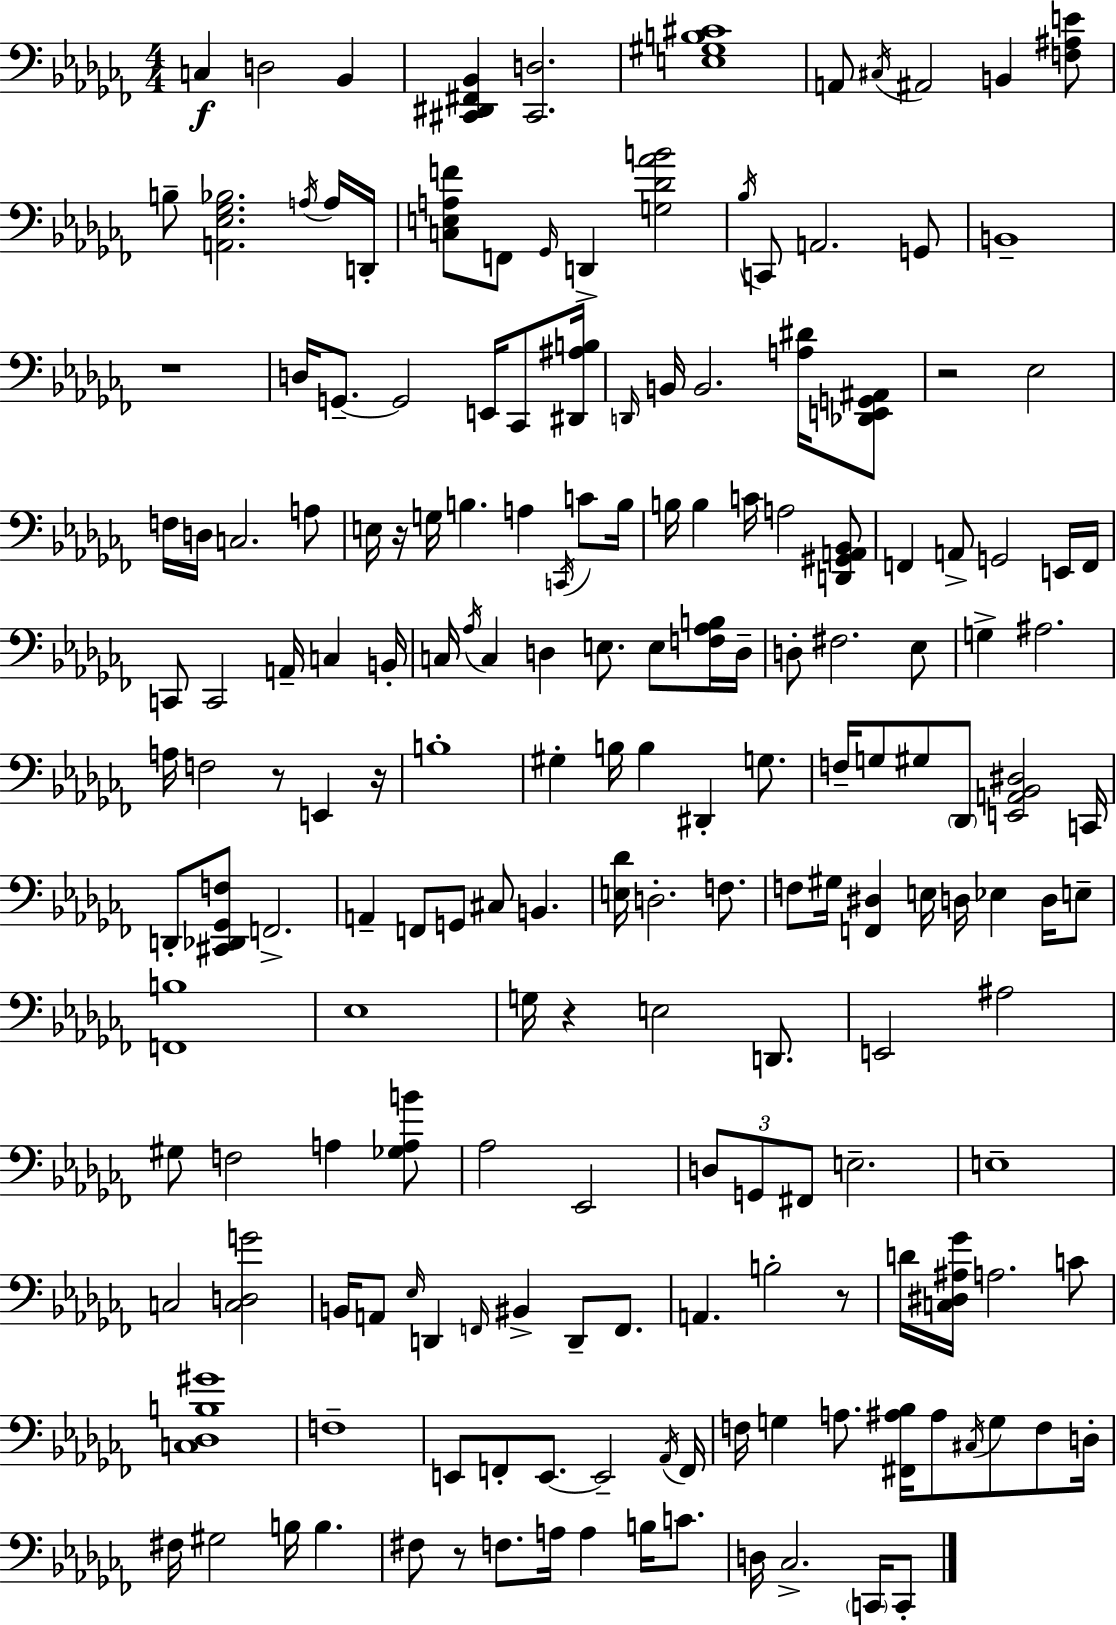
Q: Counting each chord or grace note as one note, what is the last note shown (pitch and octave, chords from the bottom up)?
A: C2